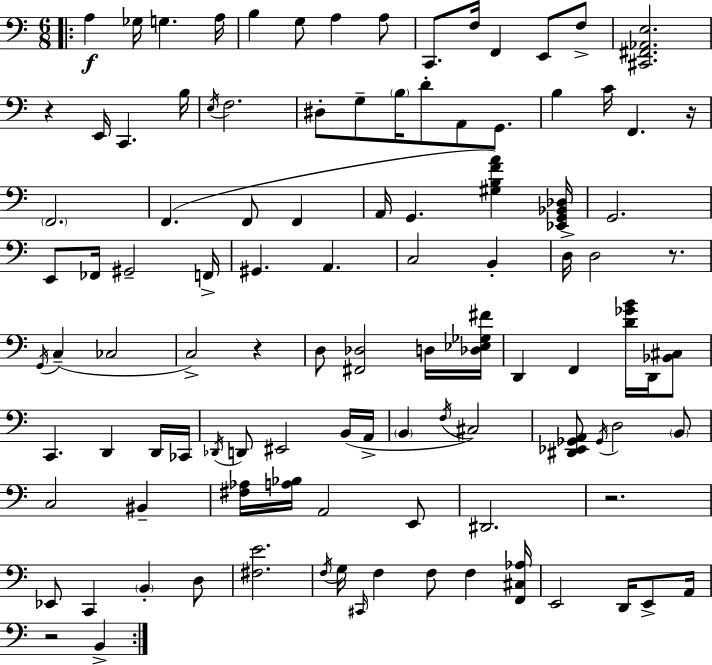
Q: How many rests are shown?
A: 6